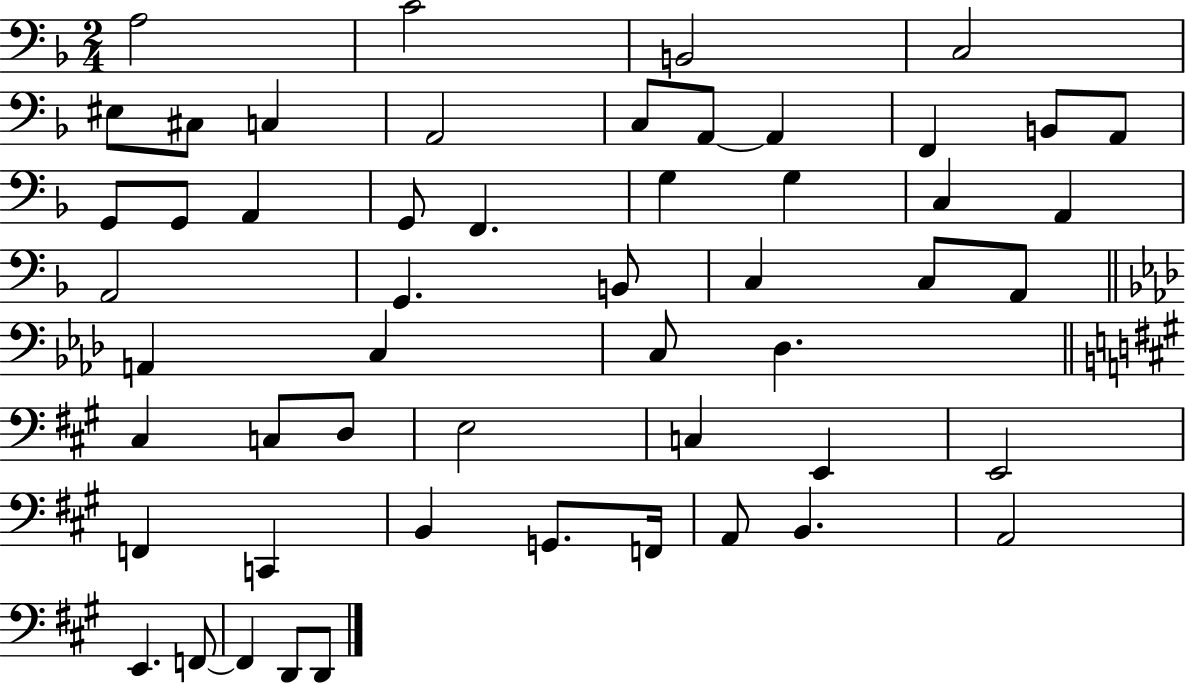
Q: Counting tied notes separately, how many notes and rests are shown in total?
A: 53